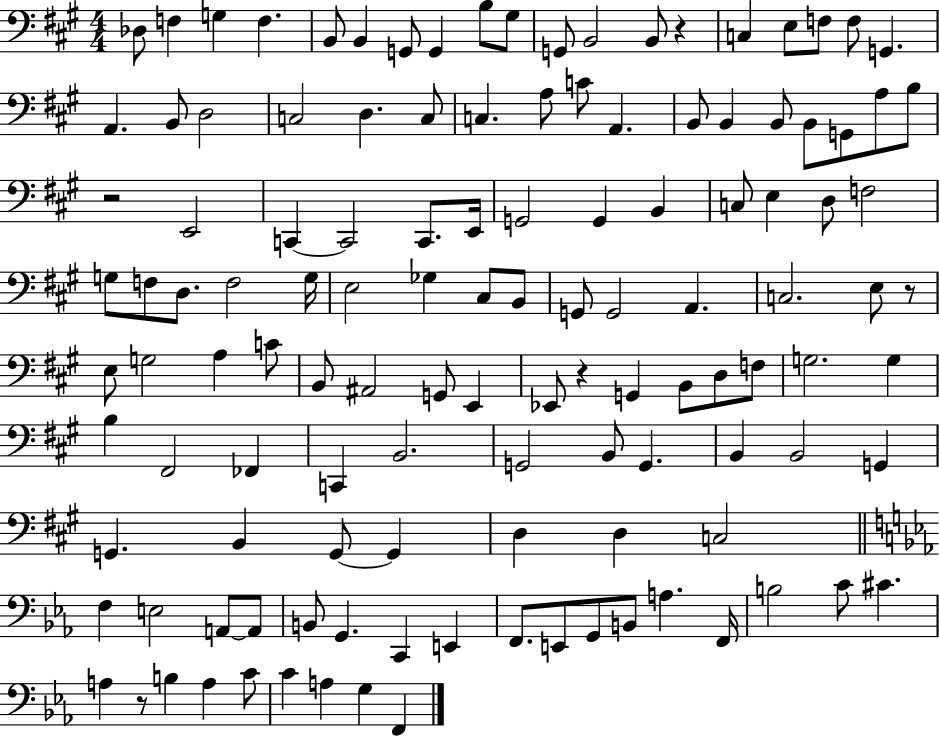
{
  \clef bass
  \numericTimeSignature
  \time 4/4
  \key a \major
  des8 f4 g4 f4. | b,8 b,4 g,8 g,4 b8 gis8 | g,8 b,2 b,8 r4 | c4 e8 f8 f8 g,4. | \break a,4. b,8 d2 | c2 d4. c8 | c4. a8 c'8 a,4. | b,8 b,4 b,8 b,8 g,8 a8 b8 | \break r2 e,2 | c,4~ c,2 c,8. e,16 | g,2 g,4 b,4 | c8 e4 d8 f2 | \break g8 f8 d8. f2 g16 | e2 ges4 cis8 b,8 | g,8 g,2 a,4. | c2. e8 r8 | \break e8 g2 a4 c'8 | b,8 ais,2 g,8 e,4 | ees,8 r4 g,4 b,8 d8 f8 | g2. g4 | \break b4 fis,2 fes,4 | c,4 b,2. | g,2 b,8 g,4. | b,4 b,2 g,4 | \break g,4. b,4 g,8~ g,4 | d4 d4 c2 | \bar "||" \break \key ees \major f4 e2 a,8~ a,8 | b,8 g,4. c,4 e,4 | f,8. e,8 g,8 b,8 a4. f,16 | b2 c'8 cis'4. | \break a4 r8 b4 a4 c'8 | c'4 a4 g4 f,4 | \bar "|."
}